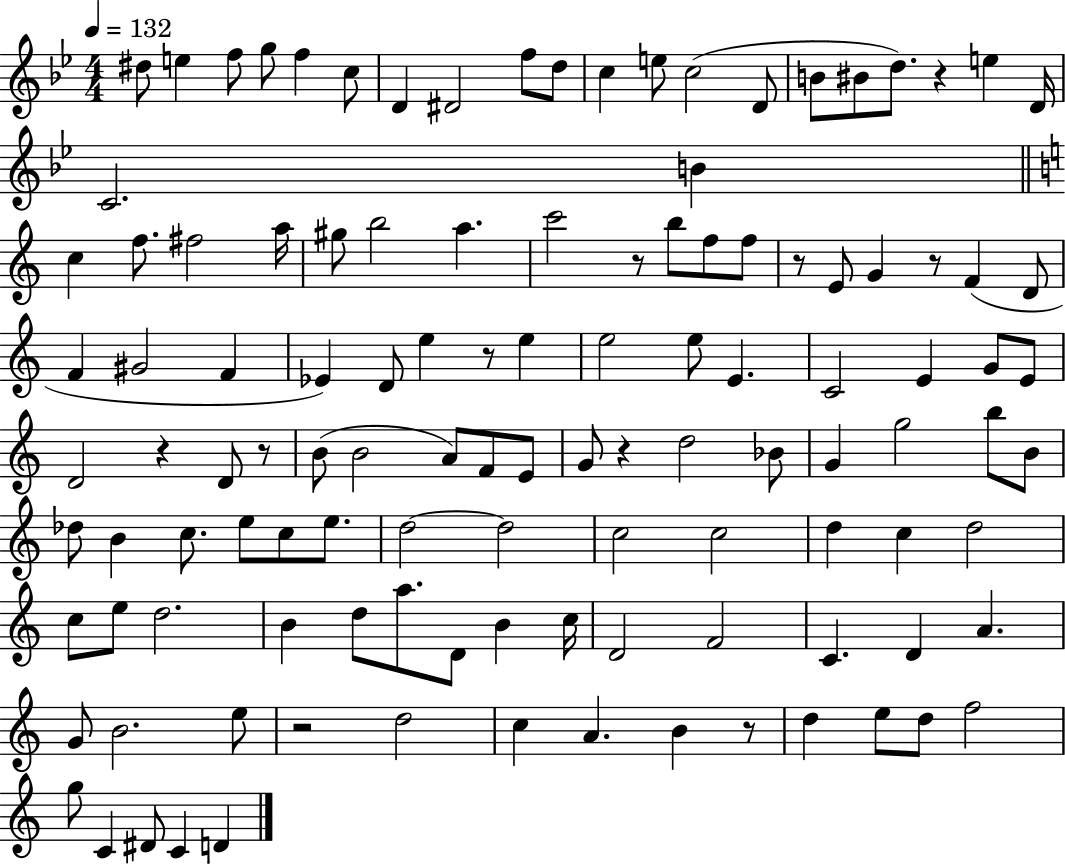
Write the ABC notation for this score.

X:1
T:
M:4/4
L:1/8
Q:1/4=132
K:Bb
^d =e2 f g f2 c | D2 ^D4 f =d | c2 =e (c4 D | =B ^B d3/2) z2 =e2 D/2 |
C6 =B2 ||
K:C
c2 f3/2 ^f4 a/2 | ^g b4 a3 | c'4 z b f f | z E G2 z (F2 D |
F2 ^G4 F2 | _E2) D =e2 z =e2 | e4 e E3 | C4 E2 G E |
D4 z2 D z | (B B4 A) F E | G z2 d4 _B | G2 g4 b B |
_d B2 c3/2 e c e3/2 | d4- d4 | c4 c4 | d2 c2 d4 |
c e d6 | B2 d a3/2 D B2 c/2 | D4 F4 | C3 D2 A3 |
G B6 e | z4 d4 | c2 A3 B2 z | d2 e d f4 |
g C2 ^D C2 =D2 |]